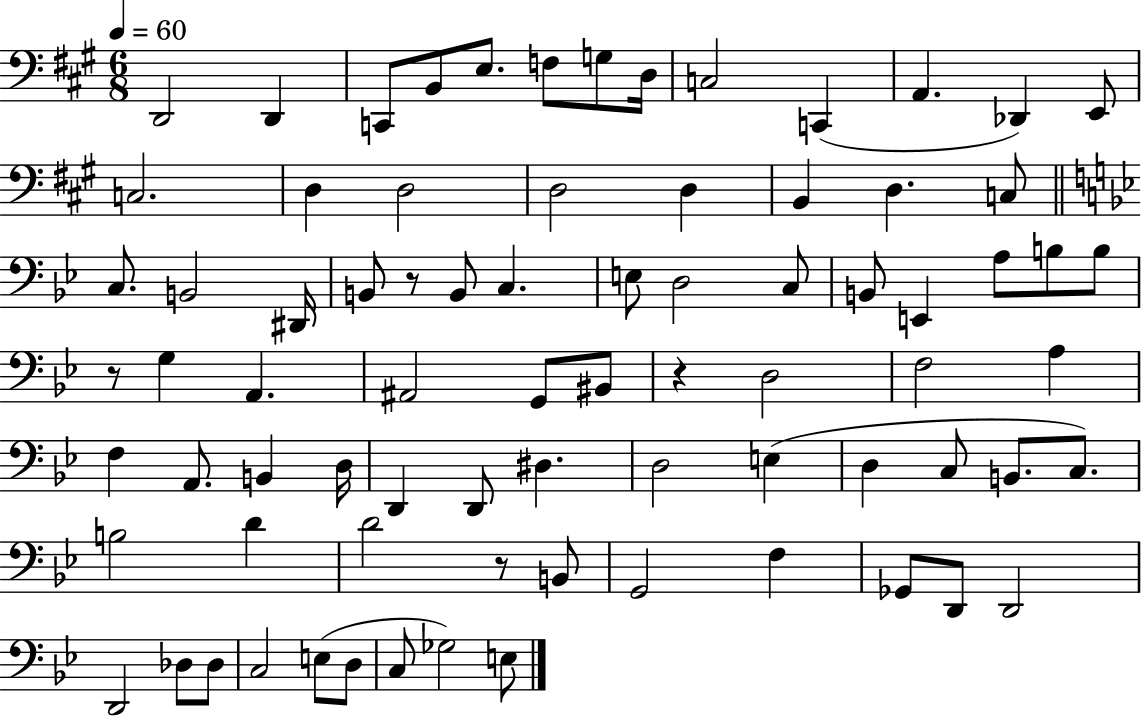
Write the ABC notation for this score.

X:1
T:
M:6/8
L:1/8
Q:1/4=60
K:A clef=bass
D,,4 D,,2 | =C,, B,, E,3/2 =F, =G, D,/2 | =C,4 (=C,,2 | A,,3 _D,,2) E,, |
=C,6 | D,2 D,4 | D,4 D,2 | B,,2 D,3 =C, ||
K:Bb clef=bass
C,3/2 =B,,4 ^D,,/2 | =B,, z =B,, C,3 | =E, D,4 C, | =B,, =E,,2 A, =B, =B, |
z G,2 A,,3 | ^A,,4 G,, ^B,, | z2 D,4 | F,4 A,2 |
F,2 A,,3/2 =B,,2 D,/2 | D,,2 D,, ^D,3 | D,4 (=E,2 | D,2 C, =B,,3/2 C,3/2) |
=B,4 D2 | D4 z =B,, | G,,4 F,2 | _G,, D,, D,,4 |
D,,4 _D, _D, | C,4 (=E, D, | C, _G,4) =E, |]